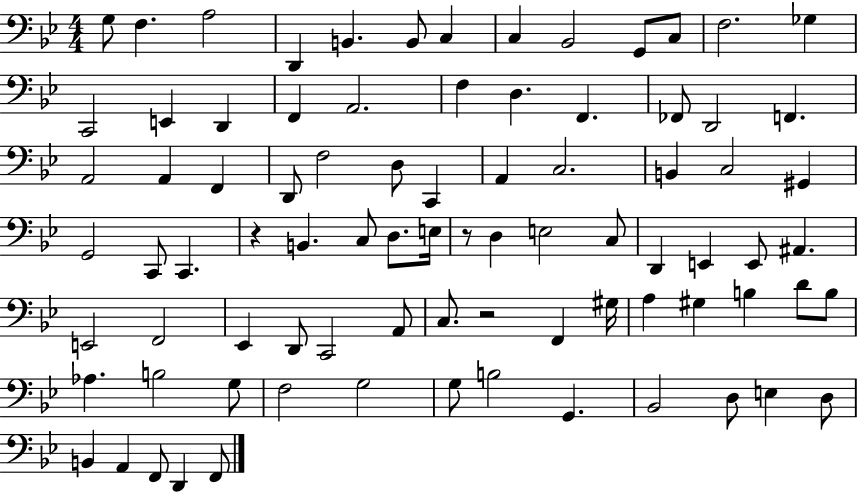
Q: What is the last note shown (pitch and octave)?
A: F2